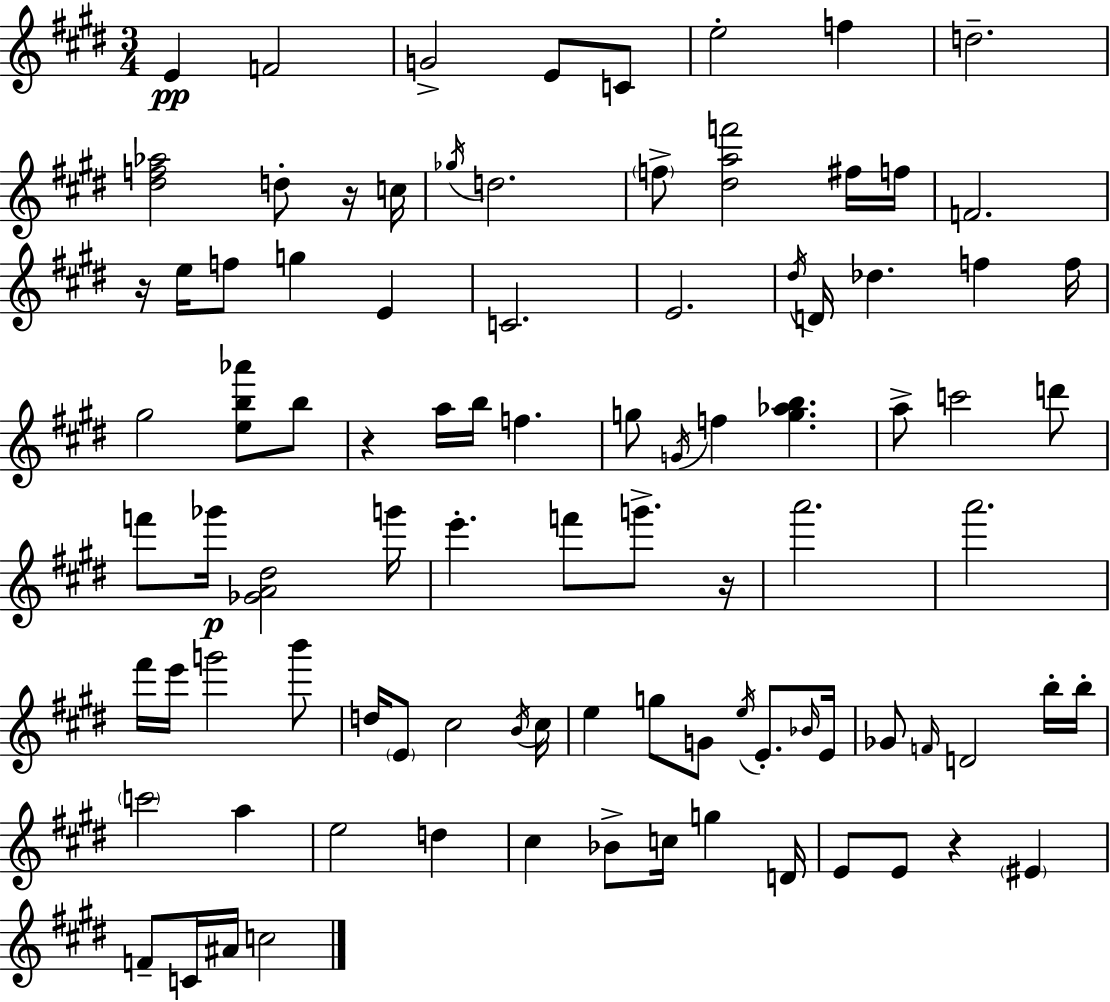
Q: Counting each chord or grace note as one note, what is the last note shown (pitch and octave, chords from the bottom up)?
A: C5